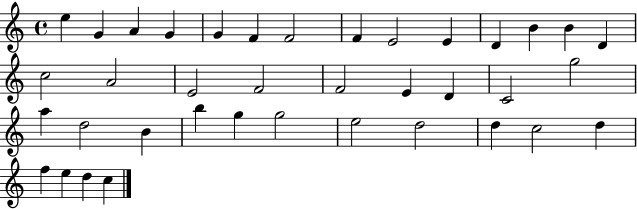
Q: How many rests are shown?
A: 0